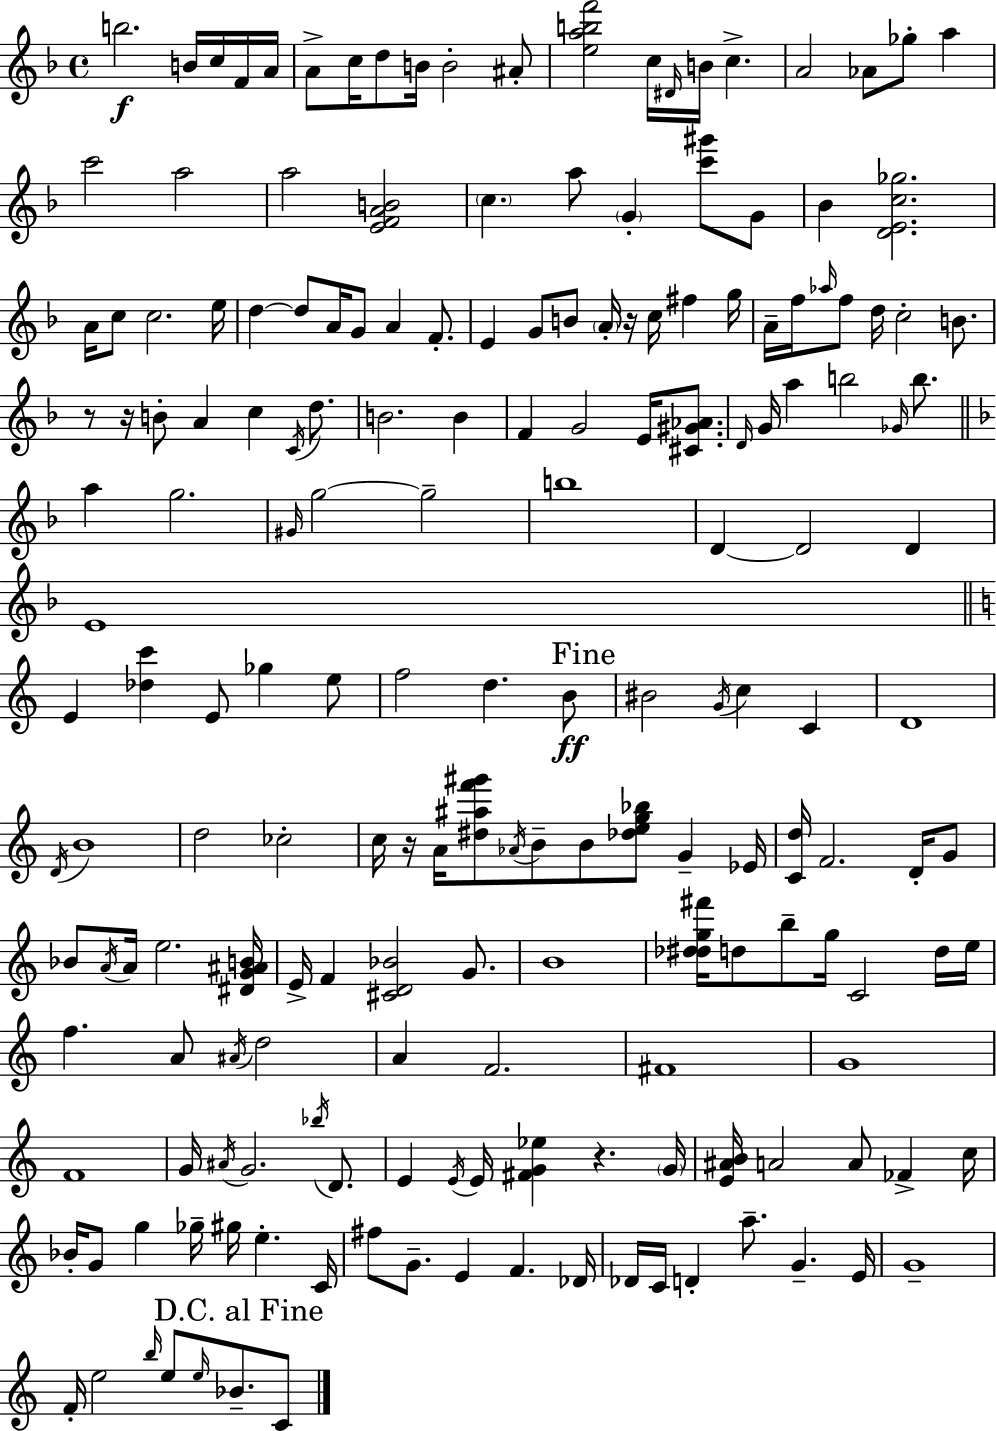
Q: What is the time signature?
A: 4/4